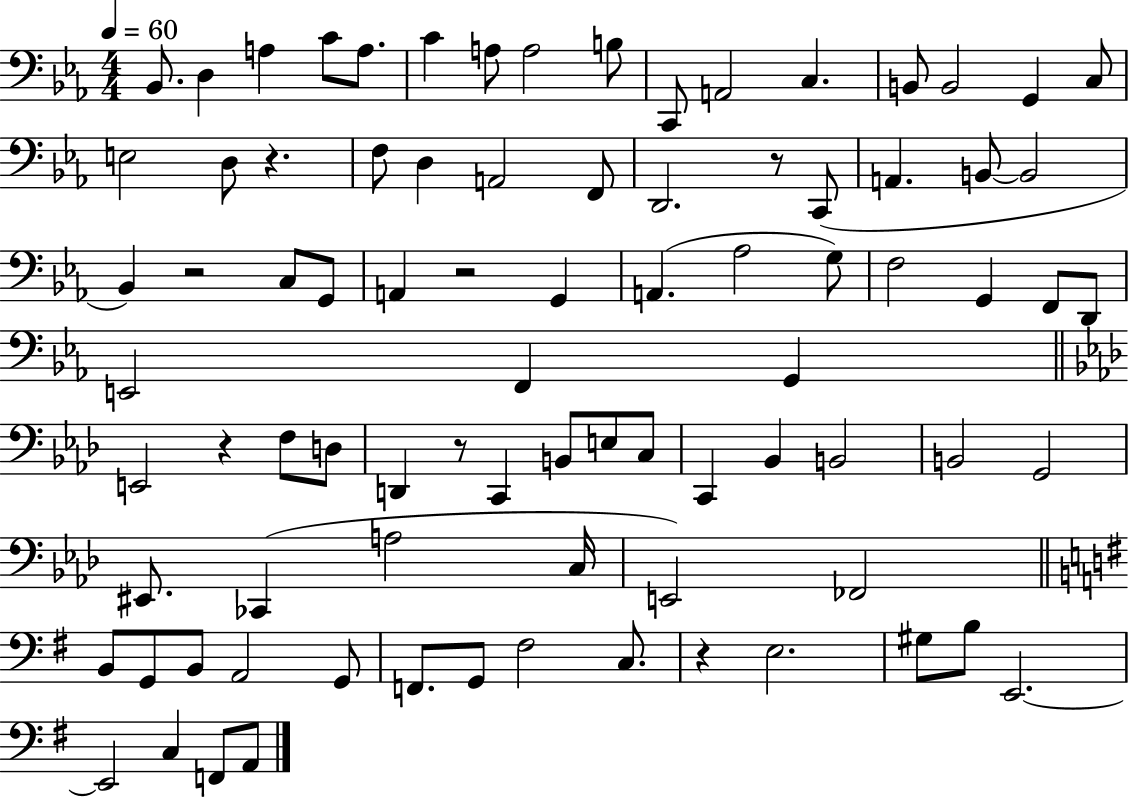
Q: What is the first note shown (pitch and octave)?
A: Bb2